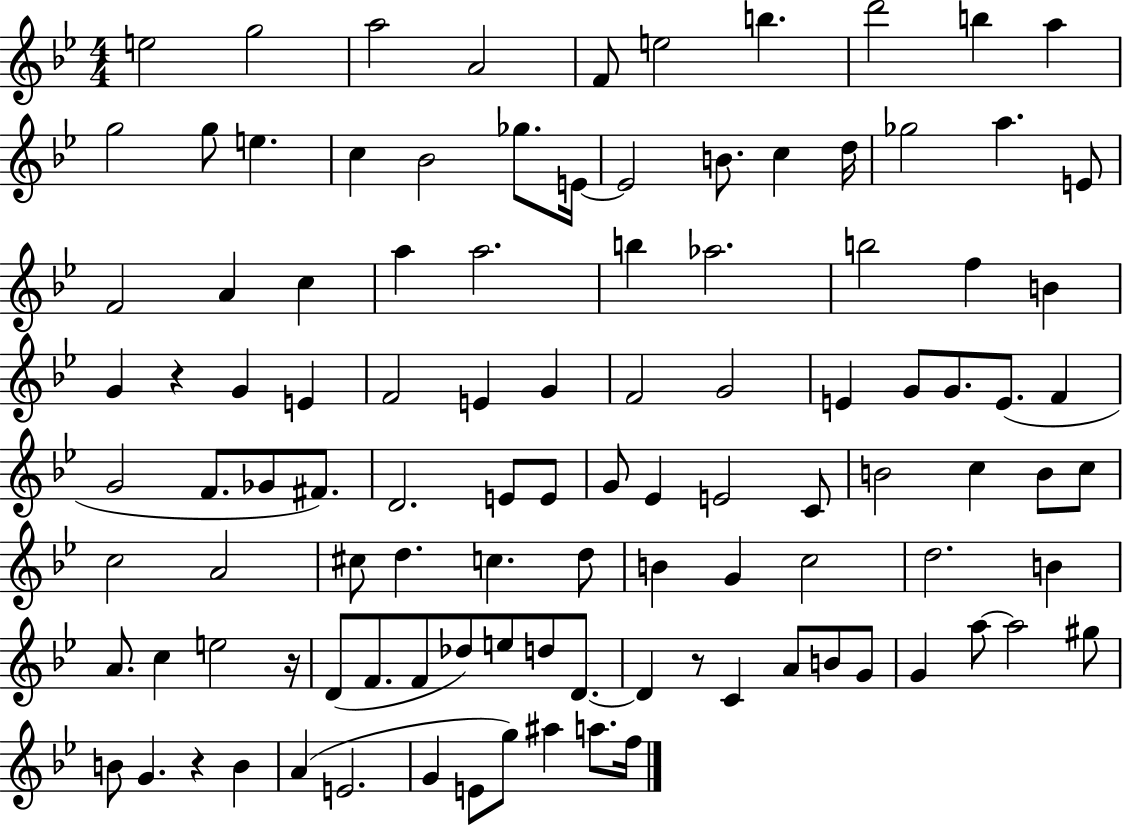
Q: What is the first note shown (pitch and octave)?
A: E5